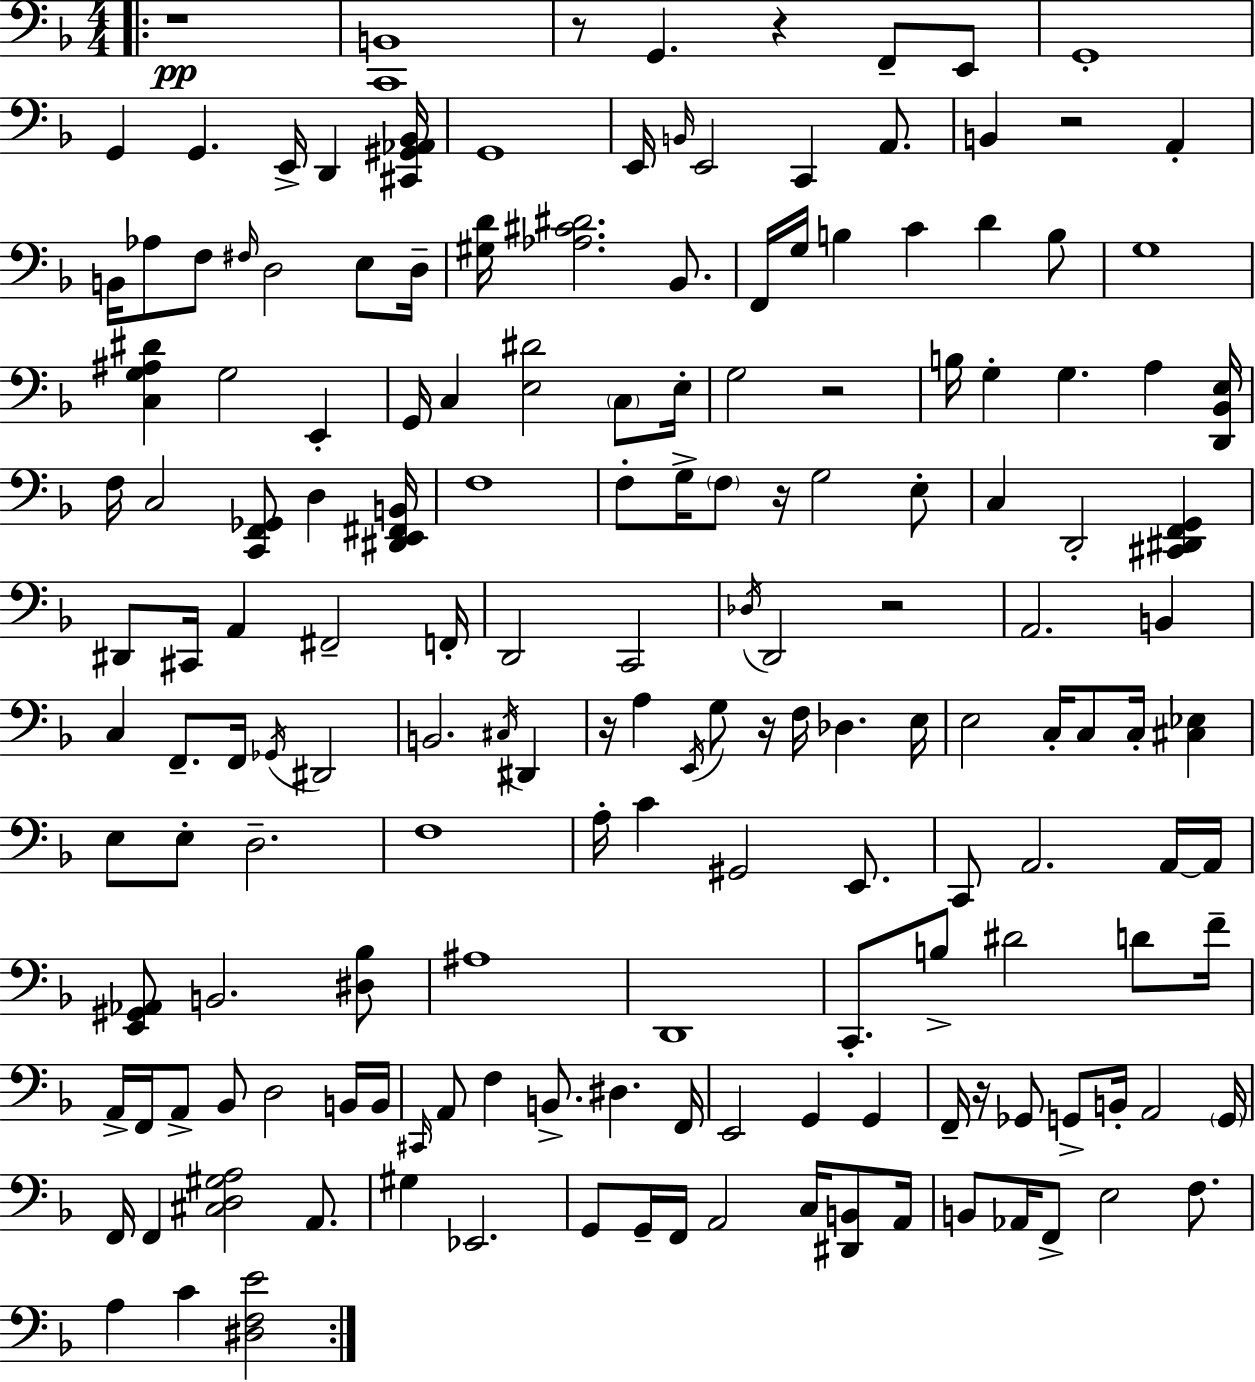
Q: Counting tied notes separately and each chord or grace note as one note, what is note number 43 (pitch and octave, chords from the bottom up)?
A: E3